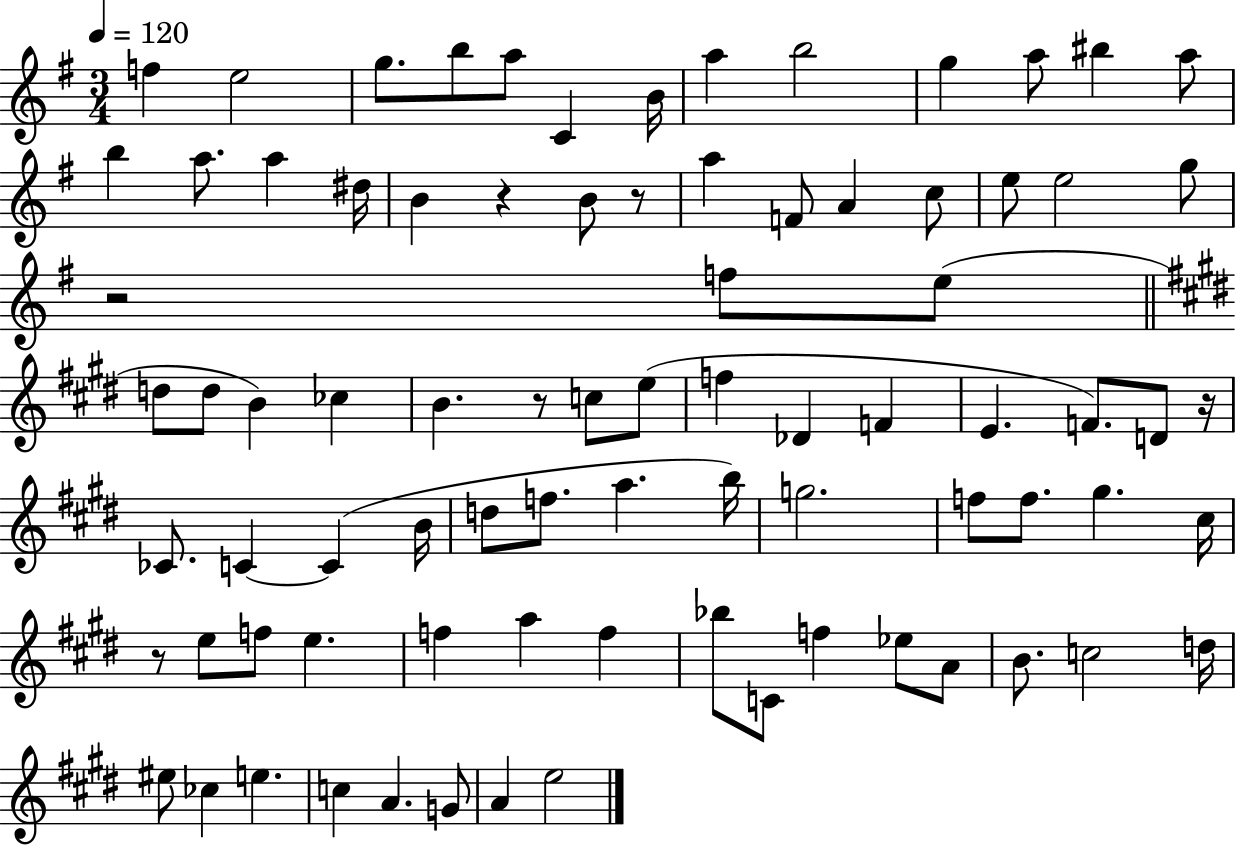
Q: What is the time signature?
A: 3/4